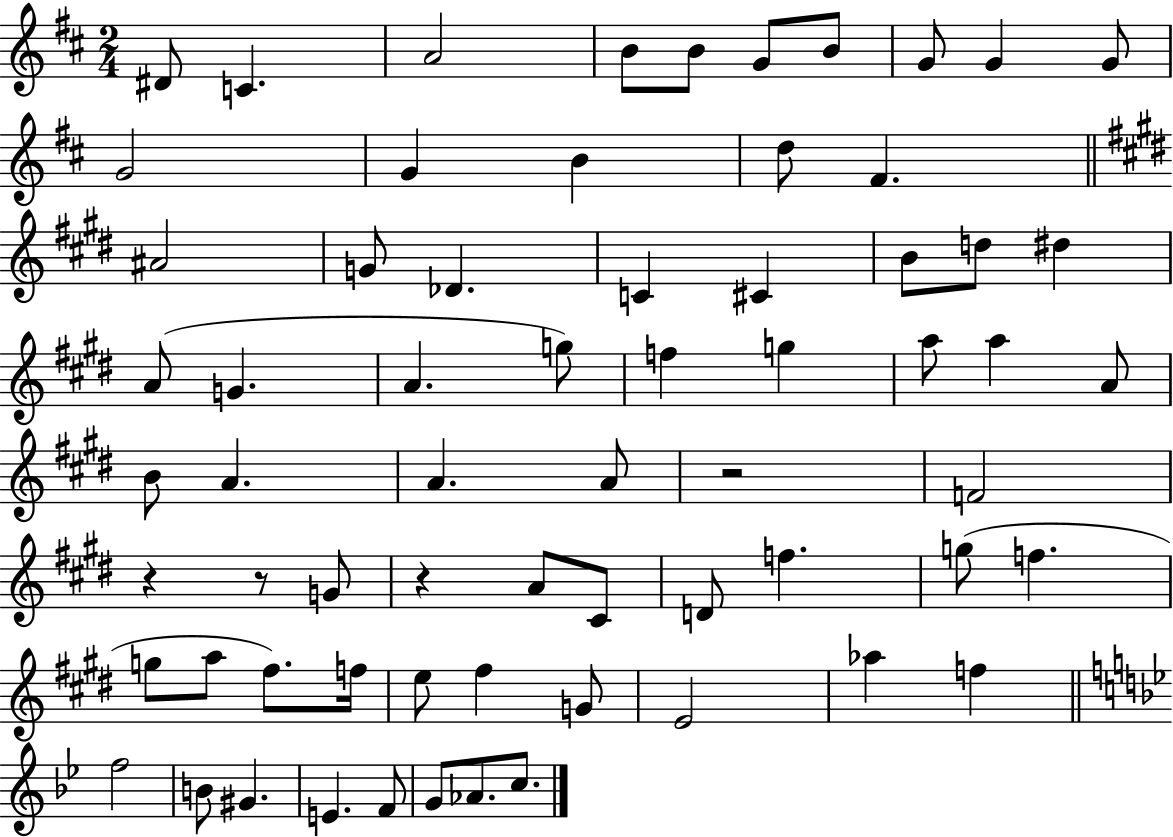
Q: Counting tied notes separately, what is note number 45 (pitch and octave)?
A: G5